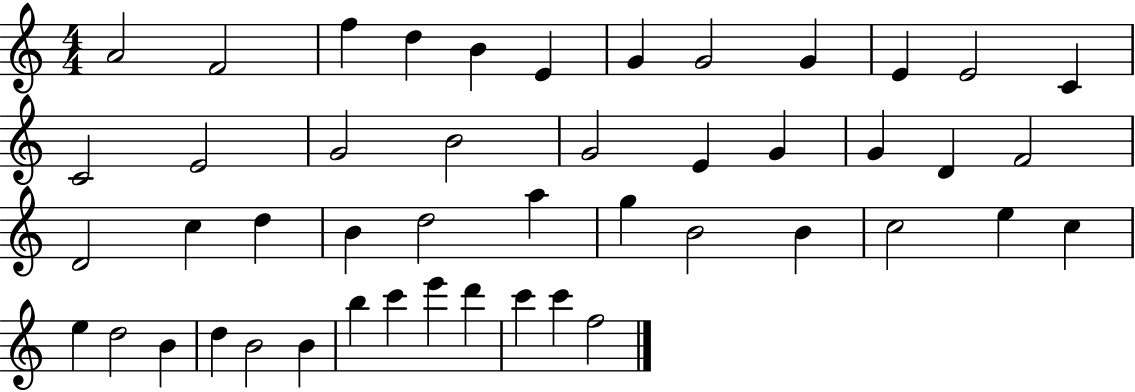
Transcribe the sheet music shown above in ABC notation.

X:1
T:
M:4/4
L:1/8
K:C
A4 F4 | f2 d2 B2 E2 | G2 G4 G2 | E2 E4 C2 |
C4 E4 | G4 B4 | G4 E2 G2 | G2 D2 F4 |
D4 c2 d2 | B2 d4 a2 | g2 B4 B2 | c4 e2 c2 |
e2 d4 B2 | d2 B4 B2 | b2 c'2 e'2 d'2 | c'2 c'2 f4 |]